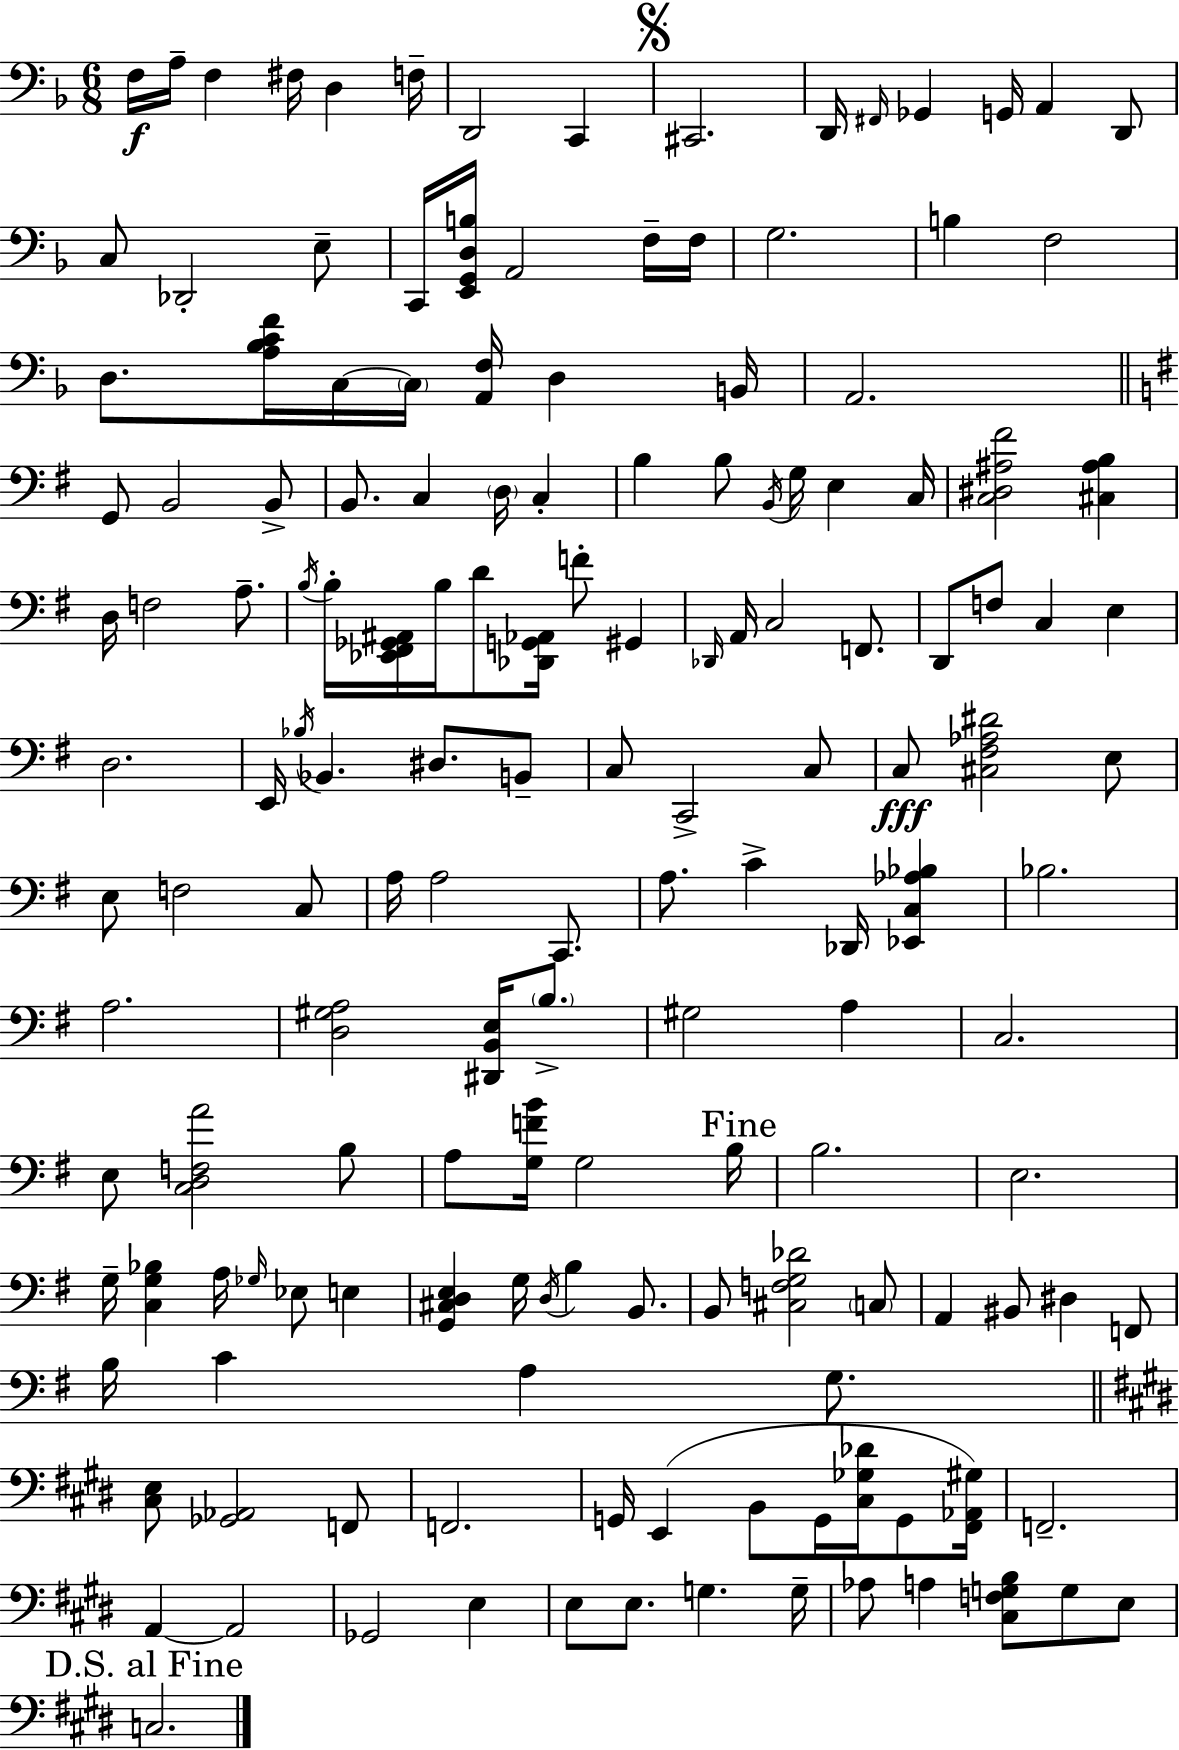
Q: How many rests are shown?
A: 0